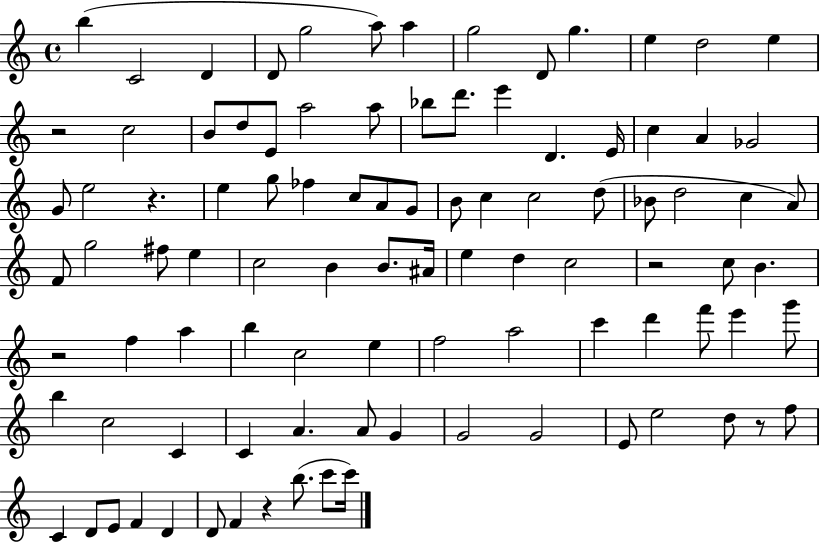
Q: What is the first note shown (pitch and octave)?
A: B5